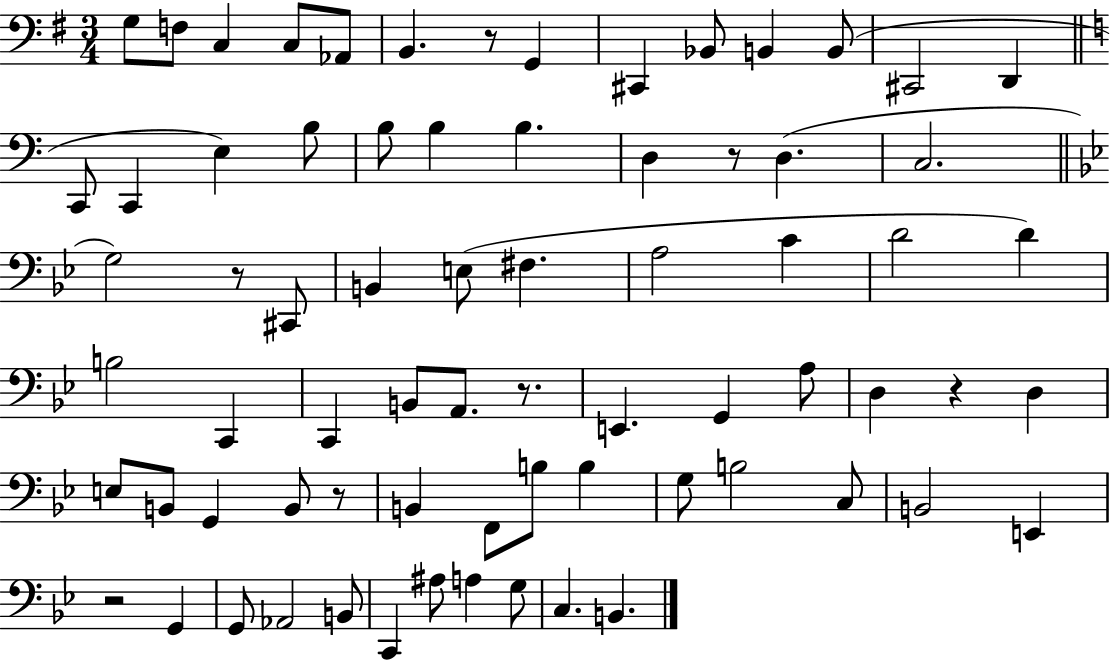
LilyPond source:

{
  \clef bass
  \numericTimeSignature
  \time 3/4
  \key g \major
  g8 f8 c4 c8 aes,8 | b,4. r8 g,4 | cis,4 bes,8 b,4 b,8( | cis,2 d,4 | \break \bar "||" \break \key a \minor c,8 c,4 e4) b8 | b8 b4 b4. | d4 r8 d4.( | c2. | \break \bar "||" \break \key g \minor g2) r8 cis,8 | b,4 e8( fis4. | a2 c'4 | d'2 d'4) | \break b2 c,4 | c,4 b,8 a,8. r8. | e,4. g,4 a8 | d4 r4 d4 | \break e8 b,8 g,4 b,8 r8 | b,4 f,8 b8 b4 | g8 b2 c8 | b,2 e,4 | \break r2 g,4 | g,8 aes,2 b,8 | c,4 ais8 a4 g8 | c4. b,4. | \break \bar "|."
}